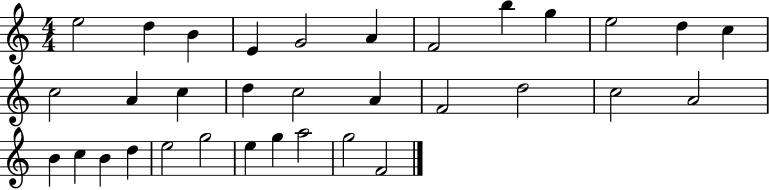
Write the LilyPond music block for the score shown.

{
  \clef treble
  \numericTimeSignature
  \time 4/4
  \key c \major
  e''2 d''4 b'4 | e'4 g'2 a'4 | f'2 b''4 g''4 | e''2 d''4 c''4 | \break c''2 a'4 c''4 | d''4 c''2 a'4 | f'2 d''2 | c''2 a'2 | \break b'4 c''4 b'4 d''4 | e''2 g''2 | e''4 g''4 a''2 | g''2 f'2 | \break \bar "|."
}